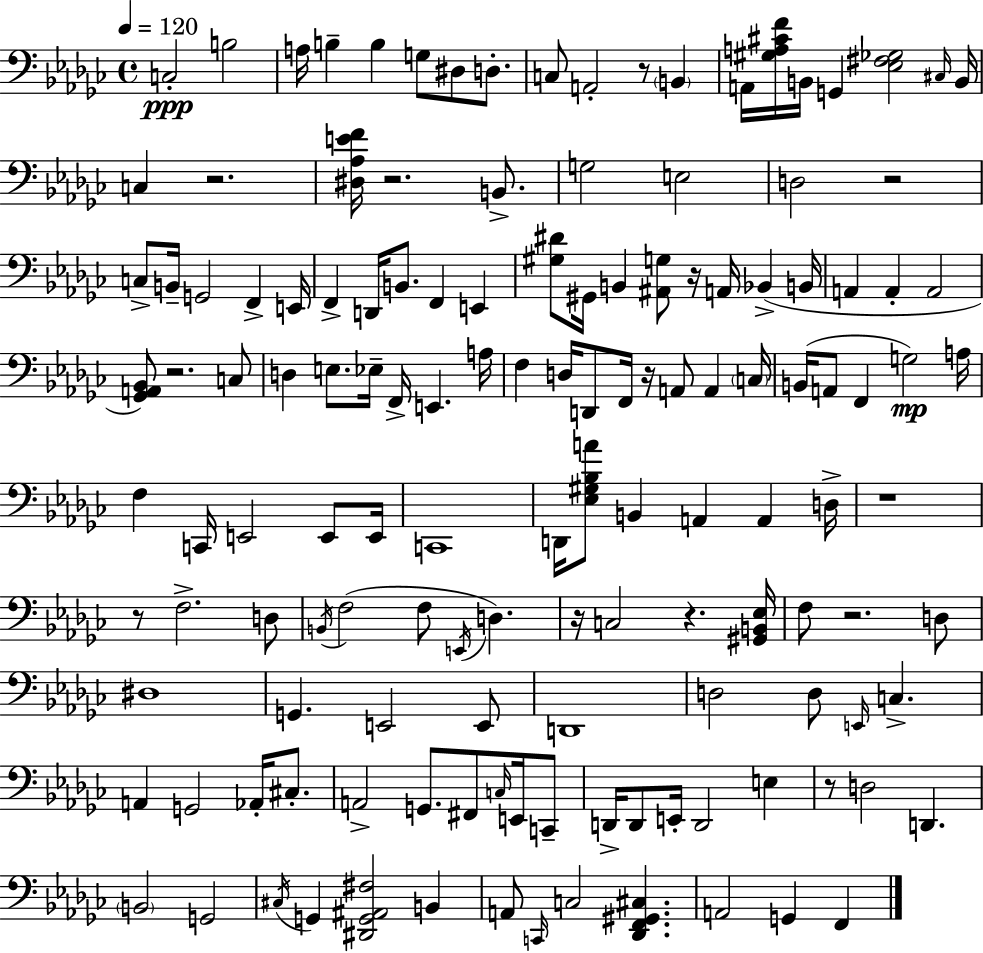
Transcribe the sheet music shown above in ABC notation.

X:1
T:
M:C
L:1/8
Q:1/4=120
K:Ebm clef=bass
!ppp!.=C,4 =B,4 | =A,/2 !tenuto!=B,2 =B,2 =G, ^D, .=D,3/2 | =C, .=A,,4 z =B,,2 | =A,,/2 [^G,=A,^CF]/2 =B,,/2 =G,,2 [E,^F,_G,]4 {^C,/2} =B,,/2 |
=C,2 z6 | [^D,A,=EF]/2 z6 !accent!=B,,3/2 | =G,4 =E,4 | =D,4 z4 |
!accent!=C, !tenuto!=B,,/2 =G,,4 !accent!F,,2 =E,,/2 | !accent!F,,2 =D,,/2 =B,,3/2 F,,2 =E,,2 | [^G,^D] ^G,,/2 =B,,2 [^A,,=G,] z/2 =A,,/2 (!accent!_B,,2 =B,,/2 | =A,,2 .=A,,2 =A,,4 |
[G,,=A,,B,,]) z6 =C, | =D,2 =E,3/2 !tenuto!_E,/2 !accent!F,,/2 =E,,3 =A,/2 | F,2 =D,/2 =D,, F,,/2 z/2 =A,, =A,,2 =C,/2 | (=B,,/2 =A,, F,,2 !mp!=G,4) =A,/2 |
F,2 =C,,/2 =E,,4 =E,, =E,,/2 | =C,,8 | =D,,/2 [E,^G,B,=A] =B,,2 =A,,2 =A,,2 !accent!=D,/2 | z8 |
z !accent!F,6 =D, | {/=B,,/2} (F,4 F, {/=E,,/2} =D,3) | z/2 =C,4 z3 [^G,,=B,,E,]/2 | F, z6 =D, |
^D,8 | =G,,3 =E,,4 =E,, | =D,,8 | =D,4 =D, {=E,,/2} !accent!=C,3 |
=A,,2 =G,,4 ._A,,/2 .^C,3/2 | !accent!=A,,4 =G,,3/2 ^F,, {=C,/2} =E,,/2 !tenuto!=C,, | !accent!=D,,/2 =D,, .=E,,/2 =D,,4 =E,2 | z =D,4 =D,,3 |
=B,,4 =G,,4 | {/^C,/2} =G,,2 [^D,,=G,,^A,,^F,]4 =B,,2 | =A,, {=C,,/2} =C,4 [D,,F,,^G,,^C,]3 | =A,,4 =G,,2 F,,2 |]